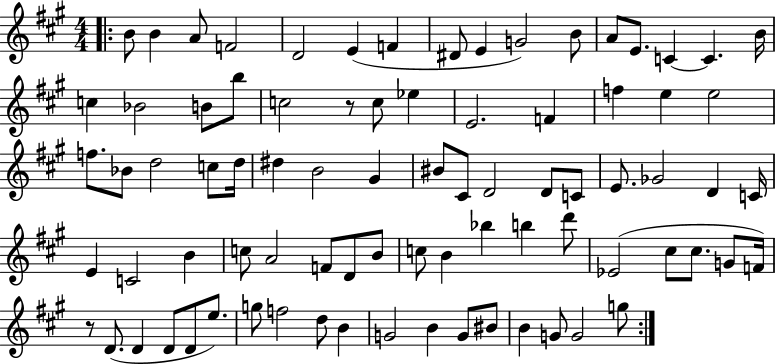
{
  \clef treble
  \numericTimeSignature
  \time 4/4
  \key a \major
  \repeat volta 2 { \bar ".|:" b'8 b'4 a'8 f'2 | d'2 e'4( f'4 | dis'8 e'4 g'2) b'8 | a'8 e'8. c'4~ c'4. b'16 | \break c''4 bes'2 b'8 b''8 | c''2 r8 c''8 ees''4 | e'2. f'4 | f''4 e''4 e''2 | \break f''8. bes'8 d''2 c''8 d''16 | dis''4 b'2 gis'4 | bis'8 cis'8 d'2 d'8 c'8 | e'8. ges'2 d'4 c'16 | \break e'4 c'2 b'4 | c''8 a'2 f'8 d'8 b'8 | c''8 b'4 bes''4 b''4 d'''8 | ees'2( cis''8 cis''8. g'8 f'16) | \break r8 d'8.( d'4 d'8 d'8 e''8.) | g''8 f''2 d''8 b'4 | g'2 b'4 g'8 bis'8 | b'4 g'8 g'2 g''8 | \break }
}